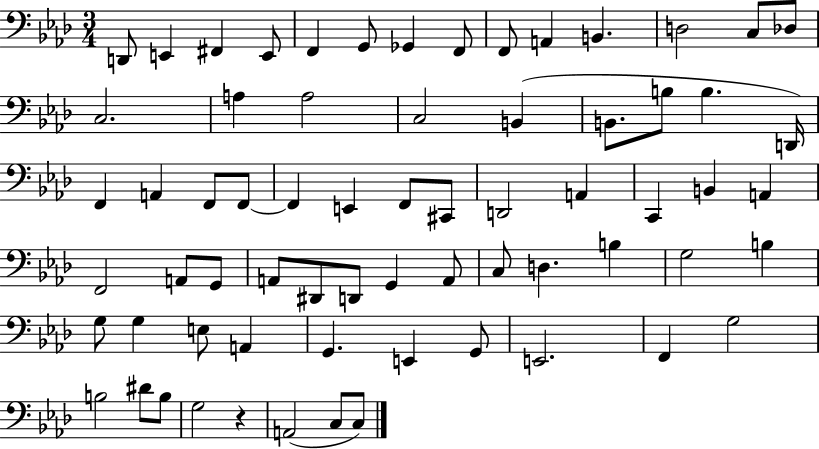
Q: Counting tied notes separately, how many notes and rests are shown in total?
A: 67